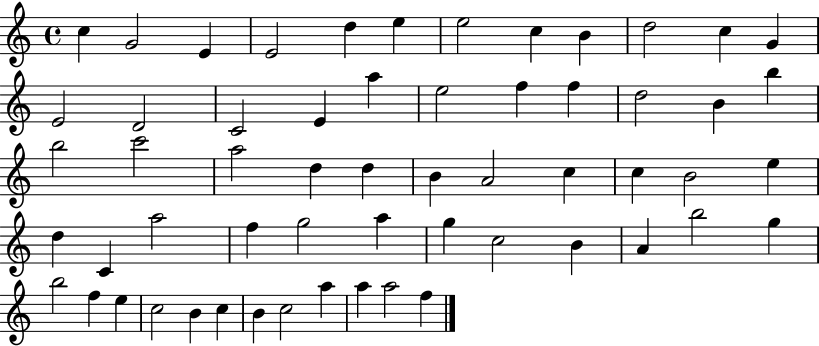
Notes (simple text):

C5/q G4/h E4/q E4/h D5/q E5/q E5/h C5/q B4/q D5/h C5/q G4/q E4/h D4/h C4/h E4/q A5/q E5/h F5/q F5/q D5/h B4/q B5/q B5/h C6/h A5/h D5/q D5/q B4/q A4/h C5/q C5/q B4/h E5/q D5/q C4/q A5/h F5/q G5/h A5/q G5/q C5/h B4/q A4/q B5/h G5/q B5/h F5/q E5/q C5/h B4/q C5/q B4/q C5/h A5/q A5/q A5/h F5/q